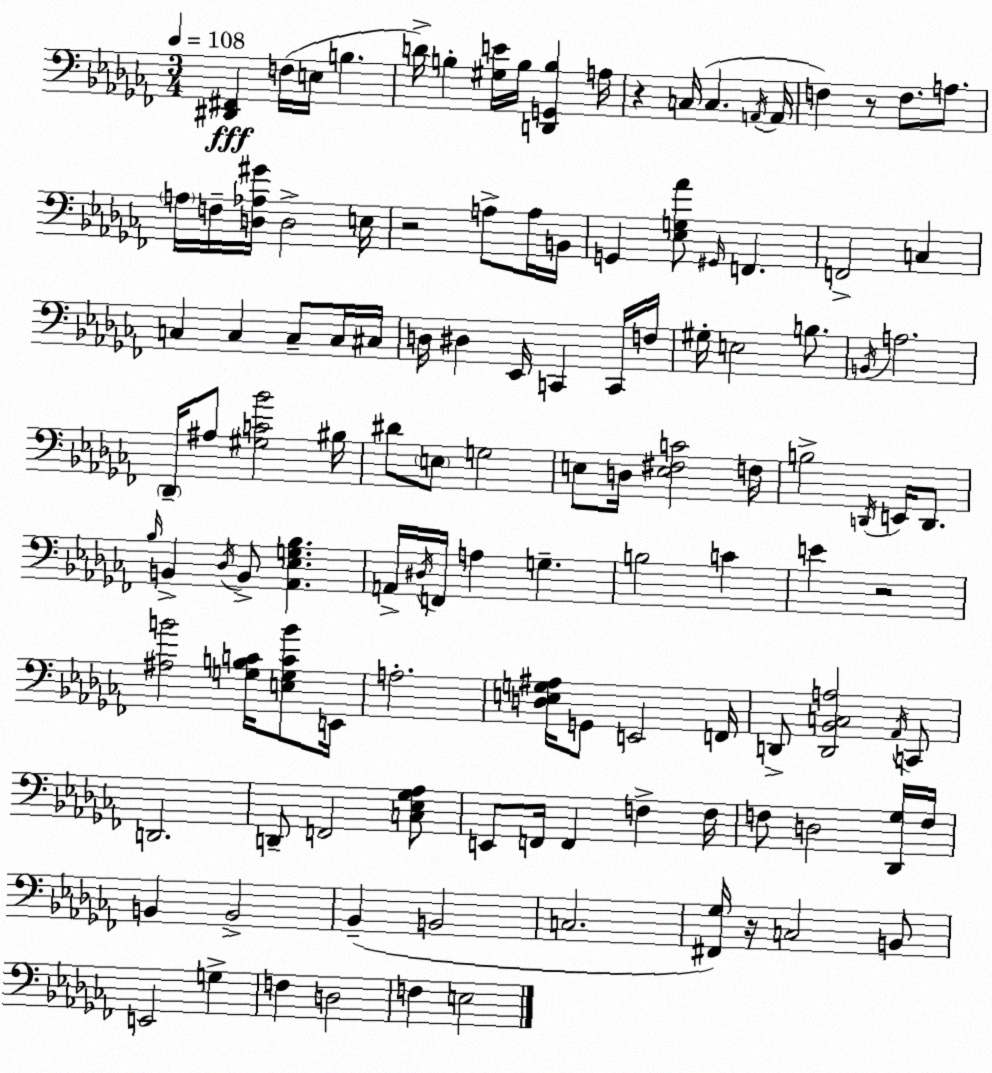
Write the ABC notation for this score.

X:1
T:
M:3/4
L:1/8
Q:1/4=108
K:Abm clef=bass
!fff![^D,,^F,,]2 (=F,/2 =E,/2 =B,3 | !accent!=D/2) .=B,2 [^G,=E]/2 =B,/2 [=D,,=G,,=B,]2 =A,/2 | z2 (=C,/2 =C,3 {/=A,,/2} =A,,/2 | =F,2) z =F,3/2 =A,3/2 |
=A,/2 !tenuto!=F,/2 [=D,_A,^G]/2 !accent!=D,4 =E,/2 | z4 !accent!=A, =A,/2 =B,,/2 | =G,,2 [E,=G,A] {^G,,/2} =F,,3 | !accent!=F,,4 =C,2 |
=C,2 =C,2 !tenuto!=C, =C,/2 ^C,/2 | =D,/2 ^D,2 E,,/2 =C,,2 =C,,/2 =F,/2 | .^G,/2 =E,4 =B,3/2 | {/=B,,/2} =A,6 |
!tenuto!D,,/2 ^A, [^G,=CB]4 ^B,/2 | ^D =E, =G,4 | =E, =D,/2 [=E,^F,=C]4 =F,/2 | !accent!=B,4 {/=D,,/2} =E,,/2 =D,,3/2 |
{B,/2} !accent!=B,,2 {/D,/2} !accent!=B,, [A,,E,=G,_B,]3 | !accent!=A,,/2 {/^D,/2} =F,,/2 =A,2 !tenuto!=G,3 | =B,4 =C2 | =E2 z4 |
[^A,=B]4 [=G,=B,=C]/2 [=E,=G,=C=B] =E,,/2 | .=A,6 | [=D,=E,=G,^A,]/2 =G,, =E,,4 =F,,/2 | !accent!=D,, [=D,,B,,=C,=A,]4 {/_A,,/2} =C,, |
=D,,6 | !tenuto!=D,, =F,,4 [=C,E,G,A,] | =E,, =F,,/2 =F,,2 !accent!=F,2 =F,/2 | =F, =D,4 [_D,,G,]/2 =F,/2 |
=B,,2 !accent!=B,,4 | (!tenuto!B,,2 =B,,4 | =C,6 | [^F,,G,]/2) z/2 =C,4 =B,, |
=E,,4 !accent!=G,2 | =F,2 =D,4 | =F,2 =E,4 |]